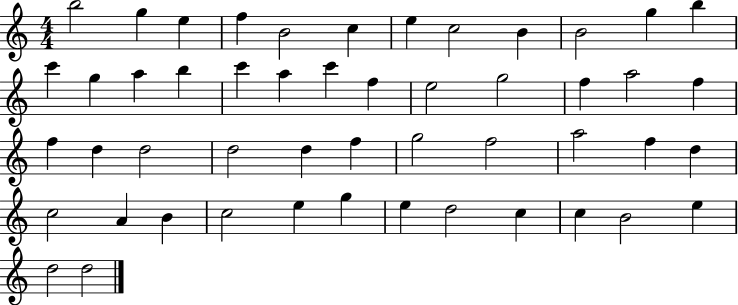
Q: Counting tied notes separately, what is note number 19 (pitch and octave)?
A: C6